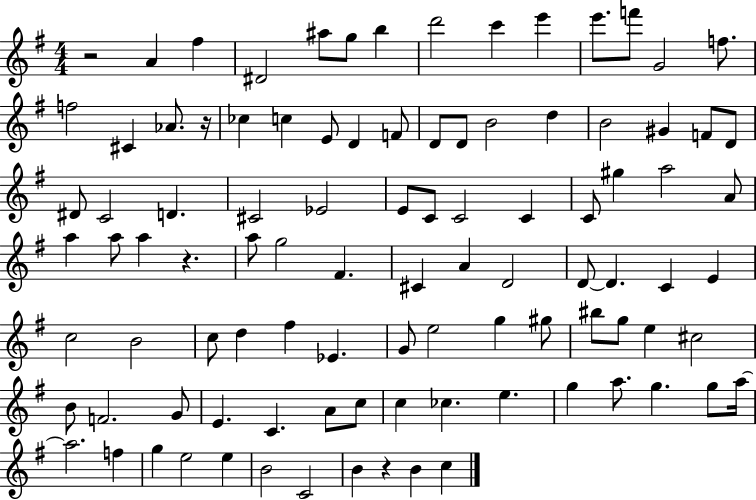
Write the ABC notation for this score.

X:1
T:
M:4/4
L:1/8
K:G
z4 A2 f2 | ^D4 ^a g b2 | d'4 c'2 e'2 | e'3/2 =f' G4 =f3/2 |
=f4 ^C2 _A3/2 z/2 | _c2 =c2 E D2 =F | D D B4 d2 | B4 ^G2 =F D |
^D C4 =D3 | ^C4 _E4 | E C C4 C2 | C ^g2 a4 A |
a2 a a2 z3 | a g4 F3 | ^C2 A2 D4 | D- D3 C2 E2 |
c4 B4 | c d2 f2 _E3 | G e4 g2 ^g | ^b g e2 ^c4 |
B =F6 G | E3 C3 A c | c2 _c3 e3 | g2 a3/2 g3 g a/2- |
a6 =f2 | g2 e4 e2 | B4 C4 | B2 z2 B2 c2 |]